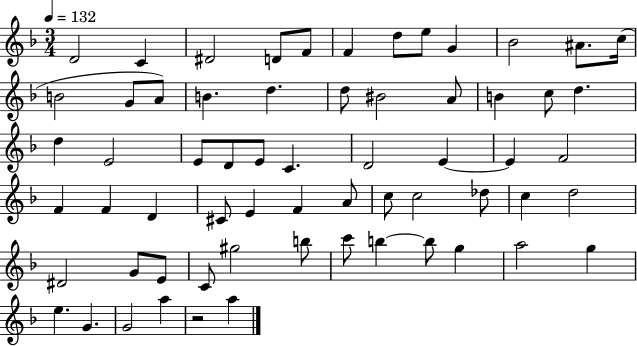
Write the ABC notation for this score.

X:1
T:
M:3/4
L:1/8
Q:1/4=132
K:F
D4 C2 | ^D4 =D F | F2 d e G2 | B4 ^A3/2 (c/2 |
=B4 G A) | =B3 d3 | d ^B4 A | =B2 c d3 |
d2 E4 | E D E C3 | D4 E2- | E2 F4 |
F2 F2 D2 | ^C E2 F2 A | c c4 _d | c2 d4 |
^D4 G E | C ^g4 =b | c' =b2- =b g2 | a4 g2 |
e3 G3 | G4 a2 | z4 a2 |]